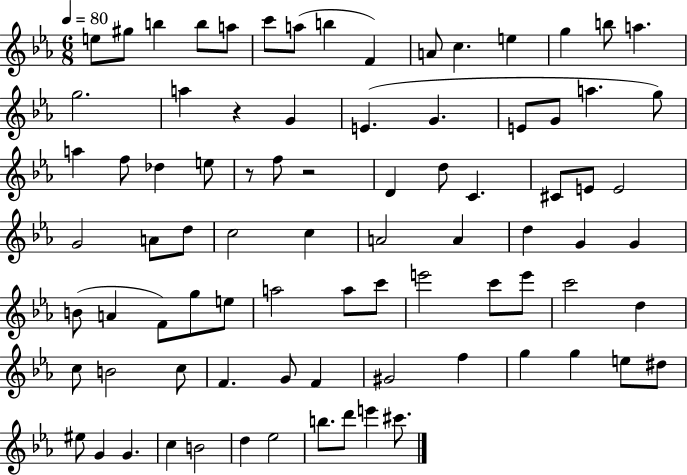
X:1
T:
M:6/8
L:1/8
Q:1/4=80
K:Eb
=e ^g =b2 =b =a | c' (=a =b2 F2) | =A c3 =e2 | g2 =b =a3 |
g6 | =a2 z2 G2 | (=E3 G3 | =E G =a3 g) |
=a2 f _d2 =e | z f z4 | D2 d C3 | ^C =E =E4 |
G4 =A d | c4 c2 | =A4 =A2 | d2 G2 G2 |
(=B =A2 F) g =e | =a4 =a c' | =e'4 c' =e' | c'4 d2 |
c =B4 c | F3 G F2 | ^G4 f2 | g2 g2 =e ^d |
^e G2 G3 | c2 =B4 | d2 e4 | =b3/2 d' =e'2 ^c'3/2 |]